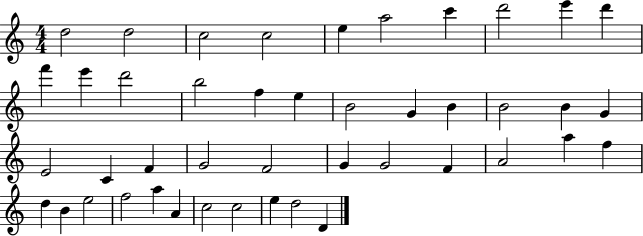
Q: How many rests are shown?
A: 0